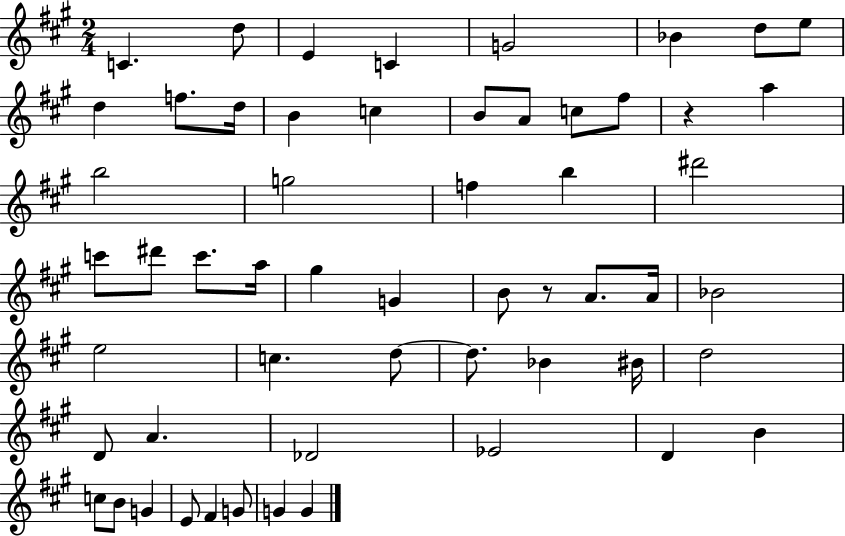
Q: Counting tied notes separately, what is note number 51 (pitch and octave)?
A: F#4